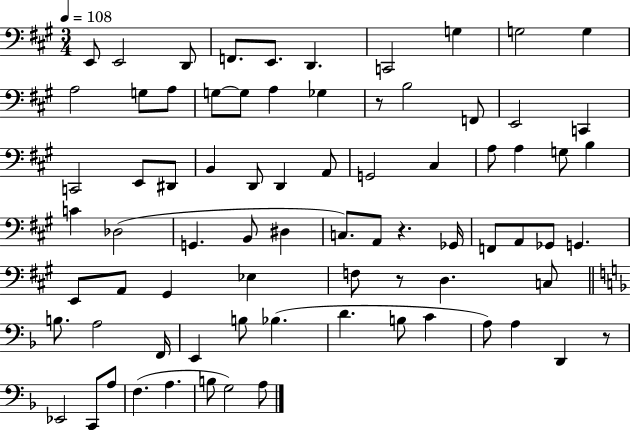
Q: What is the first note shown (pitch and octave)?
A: E2